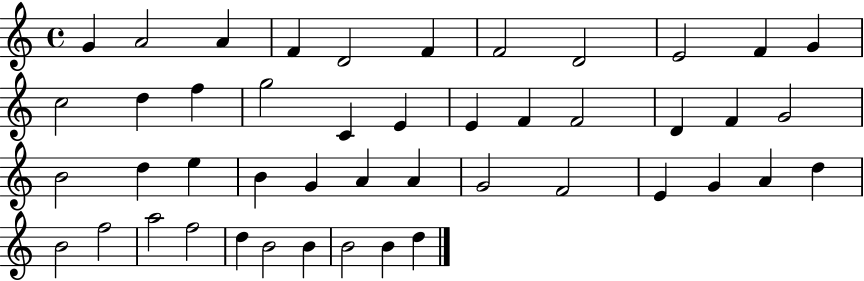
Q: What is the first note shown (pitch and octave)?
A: G4